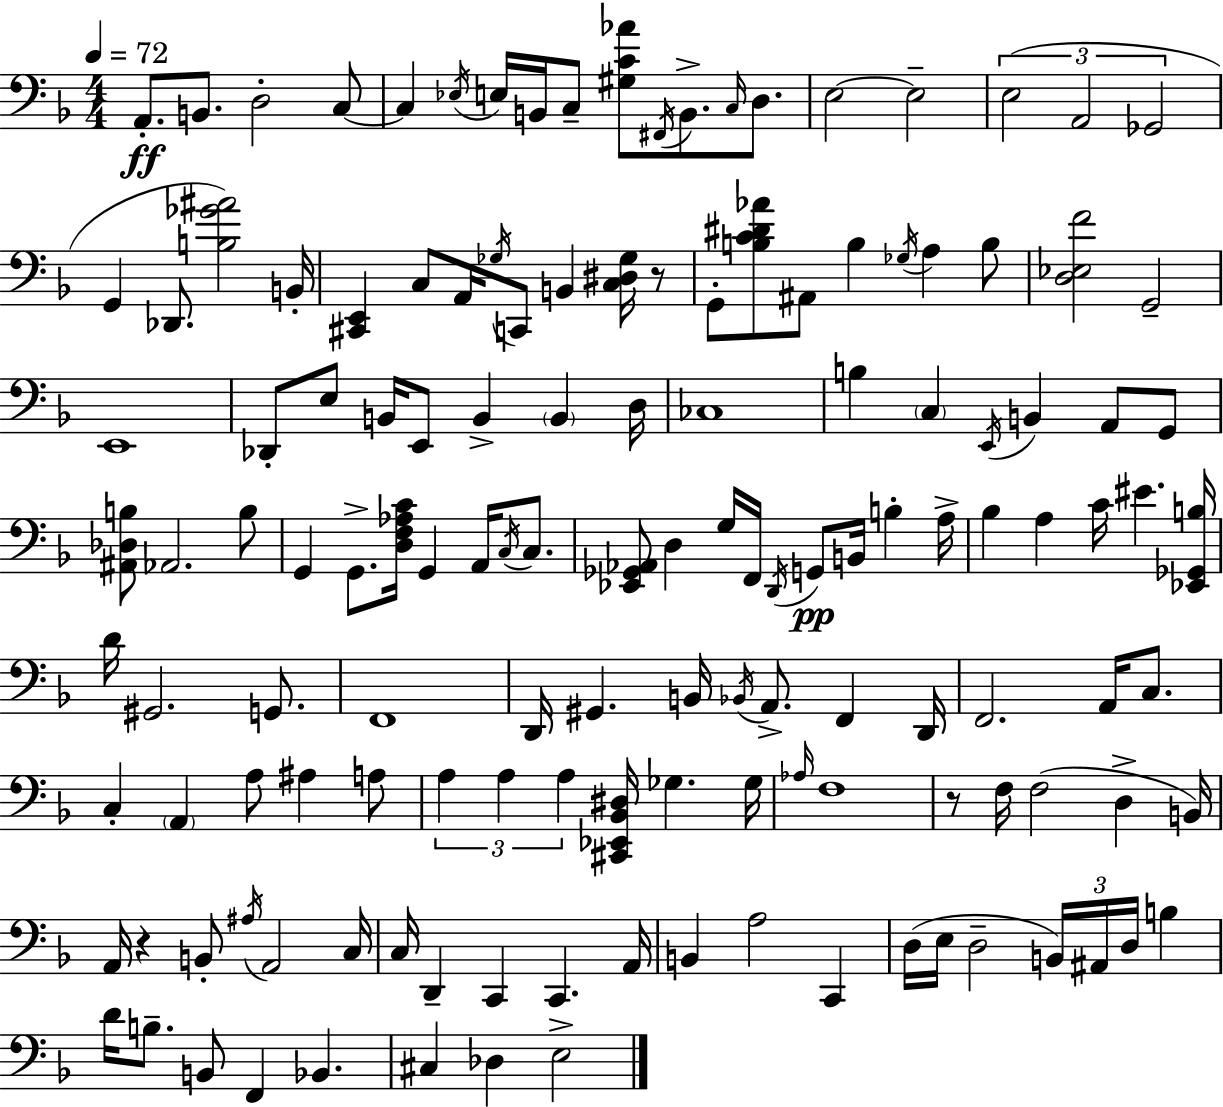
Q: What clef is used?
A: bass